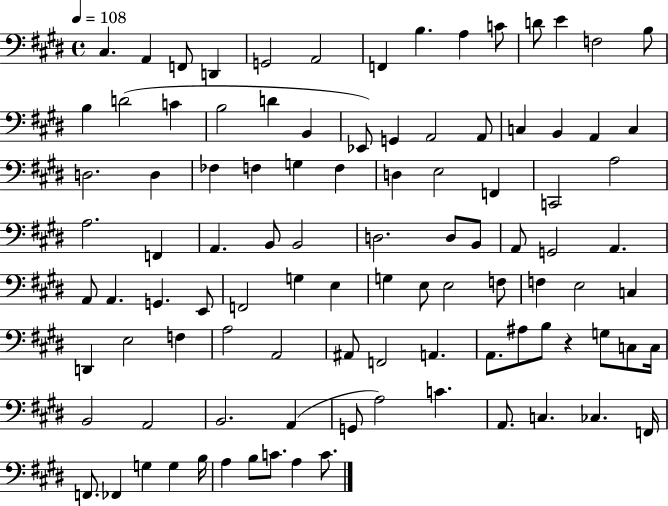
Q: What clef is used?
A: bass